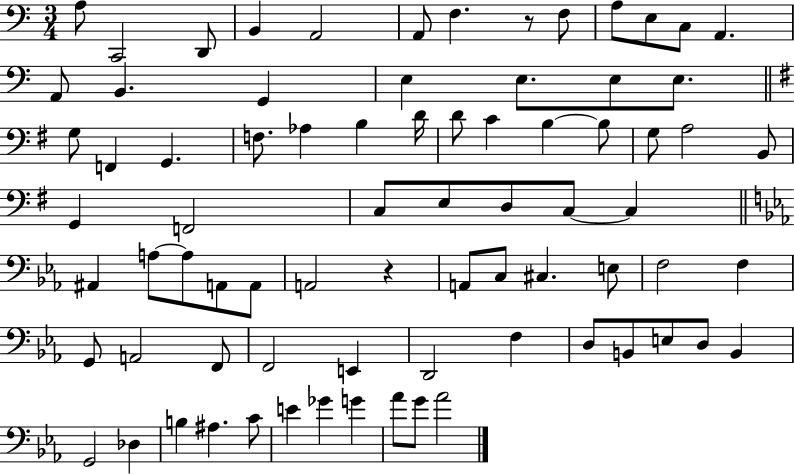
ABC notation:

X:1
T:
M:3/4
L:1/8
K:C clef=bass
A, C,,4 D,, | B,,2 A,,4 | A,, F,3 z F, | A, E, C, A,,3 |
A,, B,,3 G,,2 | E,2 E,3/2 E, E,3/2 ||
K:Em clef=bass
G, =F,,2 G,,3 | =F,3/2 _A,2 B,2 D/2 | D C2 B,2- B, | G, A,4 B,, |
G,,2 =F,,4 | C, E, D, C,- C,2 ||
K:Eb clef=bass
^A,,2 =A,- =A, =A,, =A,, | =A,,4 z2 | =A,, C, ^C,3 =E, | F,4 F,2 |
G,, =A,,4 F,, | F,,4 =E,,2 | D,,4 F,2 | D, =B,, =E, D, =B,,2 |
G,,4 _D,2 | =B,2 ^A,3 C | =E2 _G2 =G2 | A G A4 |]